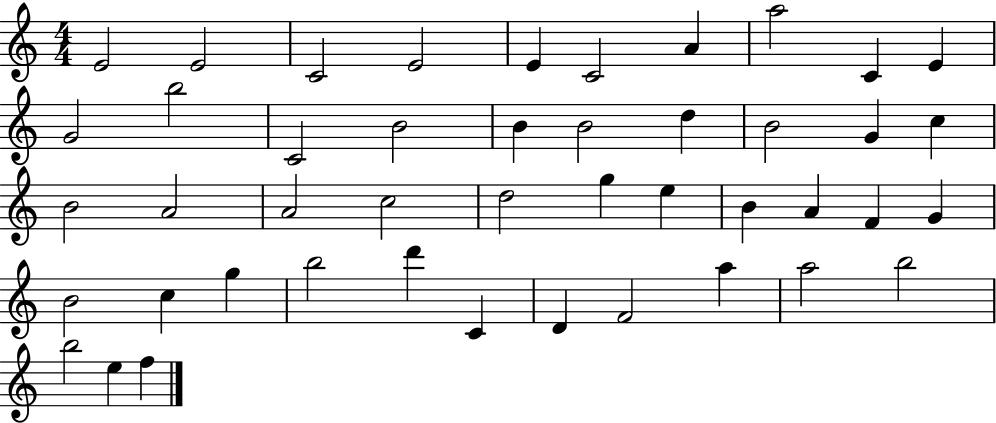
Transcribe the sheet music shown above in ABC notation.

X:1
T:
M:4/4
L:1/8
K:C
E4 E4 | C4 E4 | E2 C4 A2 | a4 C2 E2 |
G4 b4 | C4 B4 | B2 B4 d2 | B4 G2 c2 |
B4 A4 | A4 c4 | d4 g2 e2 | B2 A2 F2 G2 |
B4 c2 g2 | b4 d'2 C2 | D2 F4 a2 | a4 b4 |
b4 e2 f2 |]